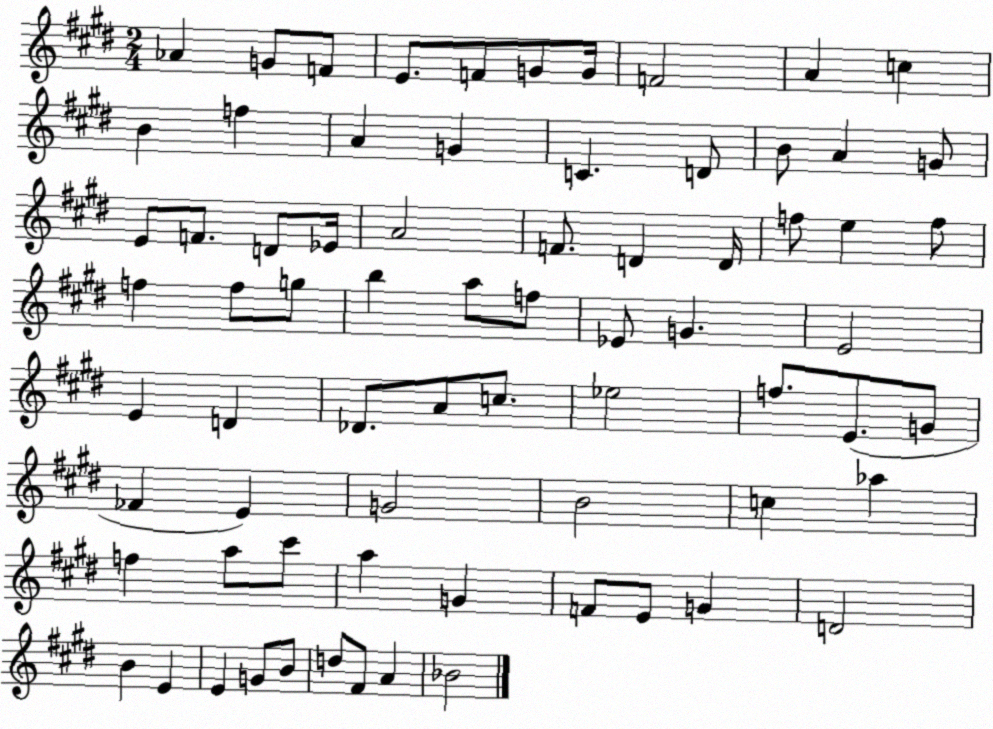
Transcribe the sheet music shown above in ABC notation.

X:1
T:
M:2/4
L:1/8
K:E
_A2 =G =F | E3/2 =F =G =G/2 | =F4 | A2 =c2 |
B2 =f2 | A2 =G2 | =C3 =D | B A2 =G |
E =F3/2 =D _E/2 | A4 | =F3/2 =D2 =D/2 | =f e2 =f |
=f2 =f =g | b2 a =f | _E =G3 | E4 |
E2 =D2 | _D3/2 A =c3/2 | _e4 | =f3/2 (E3/2 =G |
_F2 E2) | =G4 | B4 | =c2 _a2 |
=f2 a c' | a2 =G2 | =F E =G2 | =D4 |
B2 E2 | E2 =G B | =d F A2 | _B4 |]